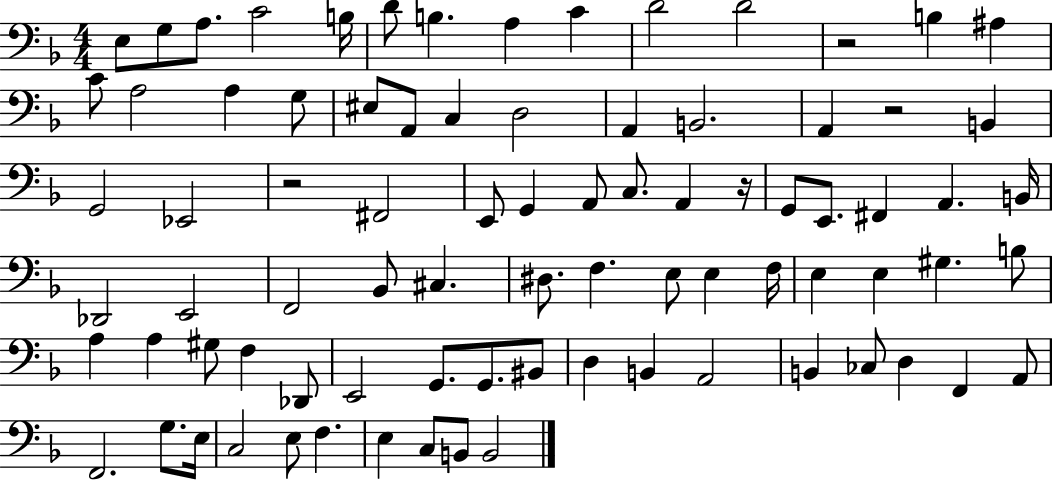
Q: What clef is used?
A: bass